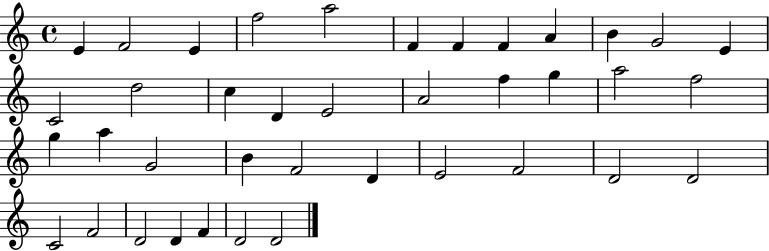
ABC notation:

X:1
T:
M:C
L:1/8
K:C
E2 F4 E2 | f4 a4 | F2 F2 F2 A2 | B2 G4 E2 |
C4 d4 | c2 D2 E4 | A4 f2 g2 | a4 f4 |
g2 a2 G4 | B2 F4 D2 | E4 F4 | D4 D4 |
C4 F4 | D4 D2 F2 | D4 D4 |]